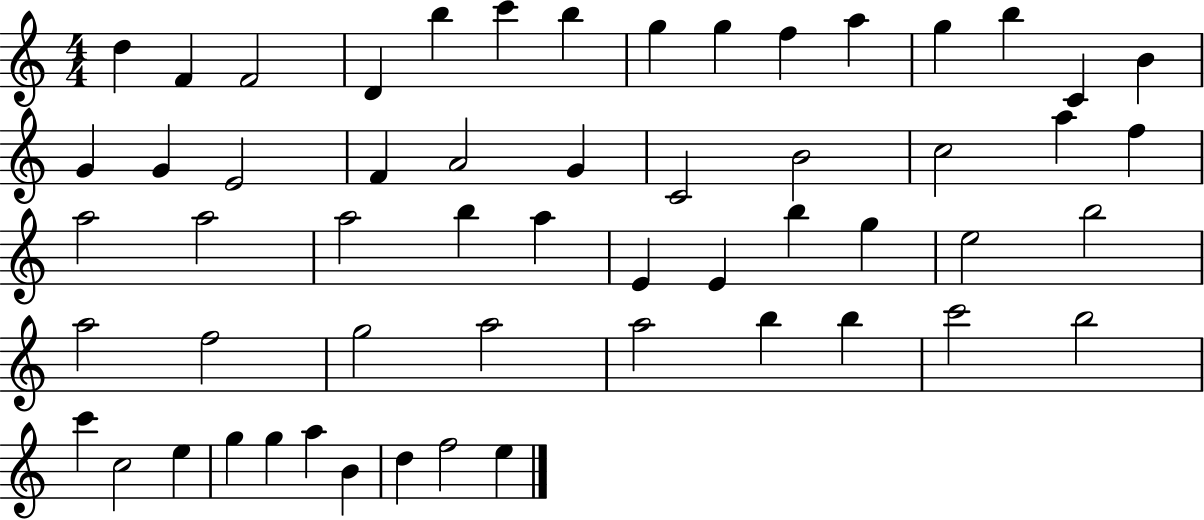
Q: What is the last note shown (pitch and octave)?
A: E5